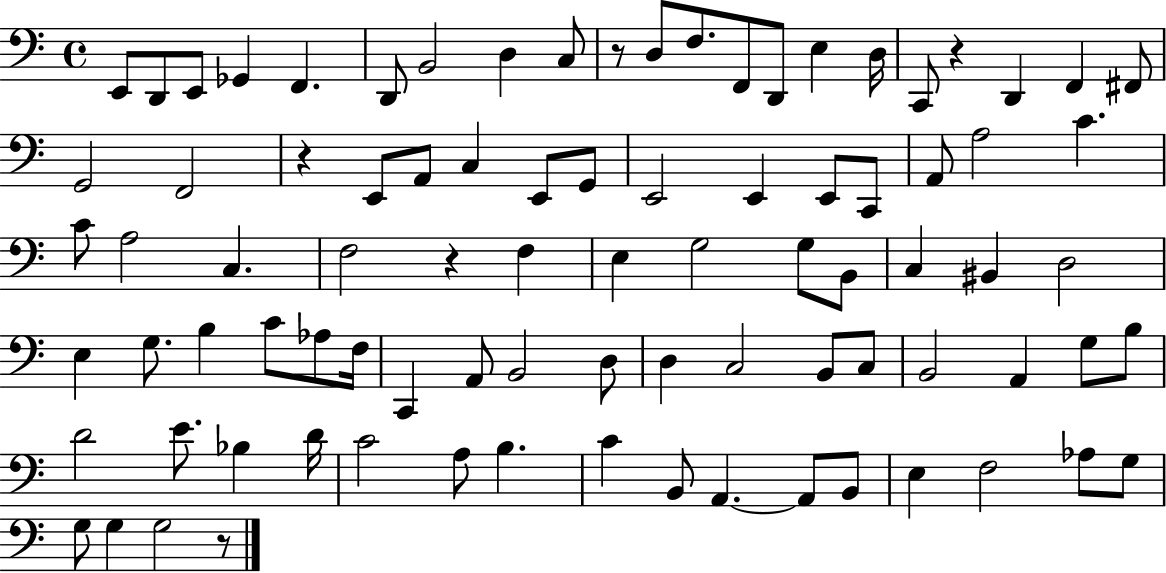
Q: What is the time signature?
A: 4/4